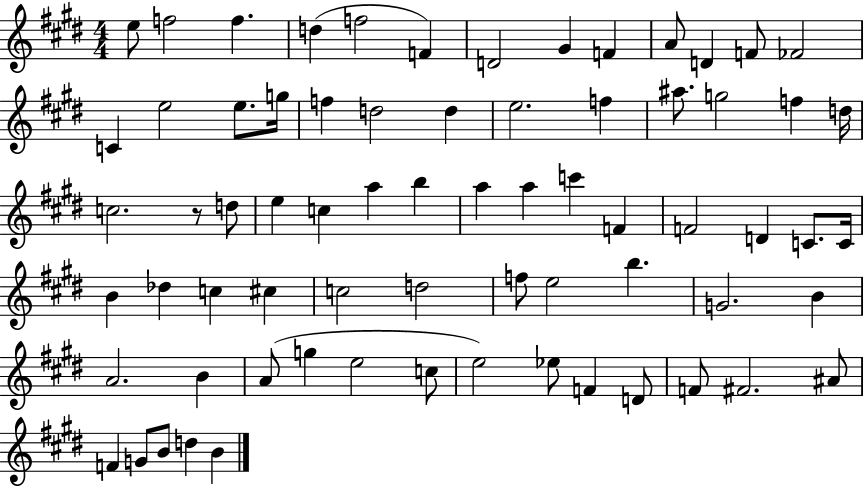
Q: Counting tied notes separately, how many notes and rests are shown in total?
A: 70